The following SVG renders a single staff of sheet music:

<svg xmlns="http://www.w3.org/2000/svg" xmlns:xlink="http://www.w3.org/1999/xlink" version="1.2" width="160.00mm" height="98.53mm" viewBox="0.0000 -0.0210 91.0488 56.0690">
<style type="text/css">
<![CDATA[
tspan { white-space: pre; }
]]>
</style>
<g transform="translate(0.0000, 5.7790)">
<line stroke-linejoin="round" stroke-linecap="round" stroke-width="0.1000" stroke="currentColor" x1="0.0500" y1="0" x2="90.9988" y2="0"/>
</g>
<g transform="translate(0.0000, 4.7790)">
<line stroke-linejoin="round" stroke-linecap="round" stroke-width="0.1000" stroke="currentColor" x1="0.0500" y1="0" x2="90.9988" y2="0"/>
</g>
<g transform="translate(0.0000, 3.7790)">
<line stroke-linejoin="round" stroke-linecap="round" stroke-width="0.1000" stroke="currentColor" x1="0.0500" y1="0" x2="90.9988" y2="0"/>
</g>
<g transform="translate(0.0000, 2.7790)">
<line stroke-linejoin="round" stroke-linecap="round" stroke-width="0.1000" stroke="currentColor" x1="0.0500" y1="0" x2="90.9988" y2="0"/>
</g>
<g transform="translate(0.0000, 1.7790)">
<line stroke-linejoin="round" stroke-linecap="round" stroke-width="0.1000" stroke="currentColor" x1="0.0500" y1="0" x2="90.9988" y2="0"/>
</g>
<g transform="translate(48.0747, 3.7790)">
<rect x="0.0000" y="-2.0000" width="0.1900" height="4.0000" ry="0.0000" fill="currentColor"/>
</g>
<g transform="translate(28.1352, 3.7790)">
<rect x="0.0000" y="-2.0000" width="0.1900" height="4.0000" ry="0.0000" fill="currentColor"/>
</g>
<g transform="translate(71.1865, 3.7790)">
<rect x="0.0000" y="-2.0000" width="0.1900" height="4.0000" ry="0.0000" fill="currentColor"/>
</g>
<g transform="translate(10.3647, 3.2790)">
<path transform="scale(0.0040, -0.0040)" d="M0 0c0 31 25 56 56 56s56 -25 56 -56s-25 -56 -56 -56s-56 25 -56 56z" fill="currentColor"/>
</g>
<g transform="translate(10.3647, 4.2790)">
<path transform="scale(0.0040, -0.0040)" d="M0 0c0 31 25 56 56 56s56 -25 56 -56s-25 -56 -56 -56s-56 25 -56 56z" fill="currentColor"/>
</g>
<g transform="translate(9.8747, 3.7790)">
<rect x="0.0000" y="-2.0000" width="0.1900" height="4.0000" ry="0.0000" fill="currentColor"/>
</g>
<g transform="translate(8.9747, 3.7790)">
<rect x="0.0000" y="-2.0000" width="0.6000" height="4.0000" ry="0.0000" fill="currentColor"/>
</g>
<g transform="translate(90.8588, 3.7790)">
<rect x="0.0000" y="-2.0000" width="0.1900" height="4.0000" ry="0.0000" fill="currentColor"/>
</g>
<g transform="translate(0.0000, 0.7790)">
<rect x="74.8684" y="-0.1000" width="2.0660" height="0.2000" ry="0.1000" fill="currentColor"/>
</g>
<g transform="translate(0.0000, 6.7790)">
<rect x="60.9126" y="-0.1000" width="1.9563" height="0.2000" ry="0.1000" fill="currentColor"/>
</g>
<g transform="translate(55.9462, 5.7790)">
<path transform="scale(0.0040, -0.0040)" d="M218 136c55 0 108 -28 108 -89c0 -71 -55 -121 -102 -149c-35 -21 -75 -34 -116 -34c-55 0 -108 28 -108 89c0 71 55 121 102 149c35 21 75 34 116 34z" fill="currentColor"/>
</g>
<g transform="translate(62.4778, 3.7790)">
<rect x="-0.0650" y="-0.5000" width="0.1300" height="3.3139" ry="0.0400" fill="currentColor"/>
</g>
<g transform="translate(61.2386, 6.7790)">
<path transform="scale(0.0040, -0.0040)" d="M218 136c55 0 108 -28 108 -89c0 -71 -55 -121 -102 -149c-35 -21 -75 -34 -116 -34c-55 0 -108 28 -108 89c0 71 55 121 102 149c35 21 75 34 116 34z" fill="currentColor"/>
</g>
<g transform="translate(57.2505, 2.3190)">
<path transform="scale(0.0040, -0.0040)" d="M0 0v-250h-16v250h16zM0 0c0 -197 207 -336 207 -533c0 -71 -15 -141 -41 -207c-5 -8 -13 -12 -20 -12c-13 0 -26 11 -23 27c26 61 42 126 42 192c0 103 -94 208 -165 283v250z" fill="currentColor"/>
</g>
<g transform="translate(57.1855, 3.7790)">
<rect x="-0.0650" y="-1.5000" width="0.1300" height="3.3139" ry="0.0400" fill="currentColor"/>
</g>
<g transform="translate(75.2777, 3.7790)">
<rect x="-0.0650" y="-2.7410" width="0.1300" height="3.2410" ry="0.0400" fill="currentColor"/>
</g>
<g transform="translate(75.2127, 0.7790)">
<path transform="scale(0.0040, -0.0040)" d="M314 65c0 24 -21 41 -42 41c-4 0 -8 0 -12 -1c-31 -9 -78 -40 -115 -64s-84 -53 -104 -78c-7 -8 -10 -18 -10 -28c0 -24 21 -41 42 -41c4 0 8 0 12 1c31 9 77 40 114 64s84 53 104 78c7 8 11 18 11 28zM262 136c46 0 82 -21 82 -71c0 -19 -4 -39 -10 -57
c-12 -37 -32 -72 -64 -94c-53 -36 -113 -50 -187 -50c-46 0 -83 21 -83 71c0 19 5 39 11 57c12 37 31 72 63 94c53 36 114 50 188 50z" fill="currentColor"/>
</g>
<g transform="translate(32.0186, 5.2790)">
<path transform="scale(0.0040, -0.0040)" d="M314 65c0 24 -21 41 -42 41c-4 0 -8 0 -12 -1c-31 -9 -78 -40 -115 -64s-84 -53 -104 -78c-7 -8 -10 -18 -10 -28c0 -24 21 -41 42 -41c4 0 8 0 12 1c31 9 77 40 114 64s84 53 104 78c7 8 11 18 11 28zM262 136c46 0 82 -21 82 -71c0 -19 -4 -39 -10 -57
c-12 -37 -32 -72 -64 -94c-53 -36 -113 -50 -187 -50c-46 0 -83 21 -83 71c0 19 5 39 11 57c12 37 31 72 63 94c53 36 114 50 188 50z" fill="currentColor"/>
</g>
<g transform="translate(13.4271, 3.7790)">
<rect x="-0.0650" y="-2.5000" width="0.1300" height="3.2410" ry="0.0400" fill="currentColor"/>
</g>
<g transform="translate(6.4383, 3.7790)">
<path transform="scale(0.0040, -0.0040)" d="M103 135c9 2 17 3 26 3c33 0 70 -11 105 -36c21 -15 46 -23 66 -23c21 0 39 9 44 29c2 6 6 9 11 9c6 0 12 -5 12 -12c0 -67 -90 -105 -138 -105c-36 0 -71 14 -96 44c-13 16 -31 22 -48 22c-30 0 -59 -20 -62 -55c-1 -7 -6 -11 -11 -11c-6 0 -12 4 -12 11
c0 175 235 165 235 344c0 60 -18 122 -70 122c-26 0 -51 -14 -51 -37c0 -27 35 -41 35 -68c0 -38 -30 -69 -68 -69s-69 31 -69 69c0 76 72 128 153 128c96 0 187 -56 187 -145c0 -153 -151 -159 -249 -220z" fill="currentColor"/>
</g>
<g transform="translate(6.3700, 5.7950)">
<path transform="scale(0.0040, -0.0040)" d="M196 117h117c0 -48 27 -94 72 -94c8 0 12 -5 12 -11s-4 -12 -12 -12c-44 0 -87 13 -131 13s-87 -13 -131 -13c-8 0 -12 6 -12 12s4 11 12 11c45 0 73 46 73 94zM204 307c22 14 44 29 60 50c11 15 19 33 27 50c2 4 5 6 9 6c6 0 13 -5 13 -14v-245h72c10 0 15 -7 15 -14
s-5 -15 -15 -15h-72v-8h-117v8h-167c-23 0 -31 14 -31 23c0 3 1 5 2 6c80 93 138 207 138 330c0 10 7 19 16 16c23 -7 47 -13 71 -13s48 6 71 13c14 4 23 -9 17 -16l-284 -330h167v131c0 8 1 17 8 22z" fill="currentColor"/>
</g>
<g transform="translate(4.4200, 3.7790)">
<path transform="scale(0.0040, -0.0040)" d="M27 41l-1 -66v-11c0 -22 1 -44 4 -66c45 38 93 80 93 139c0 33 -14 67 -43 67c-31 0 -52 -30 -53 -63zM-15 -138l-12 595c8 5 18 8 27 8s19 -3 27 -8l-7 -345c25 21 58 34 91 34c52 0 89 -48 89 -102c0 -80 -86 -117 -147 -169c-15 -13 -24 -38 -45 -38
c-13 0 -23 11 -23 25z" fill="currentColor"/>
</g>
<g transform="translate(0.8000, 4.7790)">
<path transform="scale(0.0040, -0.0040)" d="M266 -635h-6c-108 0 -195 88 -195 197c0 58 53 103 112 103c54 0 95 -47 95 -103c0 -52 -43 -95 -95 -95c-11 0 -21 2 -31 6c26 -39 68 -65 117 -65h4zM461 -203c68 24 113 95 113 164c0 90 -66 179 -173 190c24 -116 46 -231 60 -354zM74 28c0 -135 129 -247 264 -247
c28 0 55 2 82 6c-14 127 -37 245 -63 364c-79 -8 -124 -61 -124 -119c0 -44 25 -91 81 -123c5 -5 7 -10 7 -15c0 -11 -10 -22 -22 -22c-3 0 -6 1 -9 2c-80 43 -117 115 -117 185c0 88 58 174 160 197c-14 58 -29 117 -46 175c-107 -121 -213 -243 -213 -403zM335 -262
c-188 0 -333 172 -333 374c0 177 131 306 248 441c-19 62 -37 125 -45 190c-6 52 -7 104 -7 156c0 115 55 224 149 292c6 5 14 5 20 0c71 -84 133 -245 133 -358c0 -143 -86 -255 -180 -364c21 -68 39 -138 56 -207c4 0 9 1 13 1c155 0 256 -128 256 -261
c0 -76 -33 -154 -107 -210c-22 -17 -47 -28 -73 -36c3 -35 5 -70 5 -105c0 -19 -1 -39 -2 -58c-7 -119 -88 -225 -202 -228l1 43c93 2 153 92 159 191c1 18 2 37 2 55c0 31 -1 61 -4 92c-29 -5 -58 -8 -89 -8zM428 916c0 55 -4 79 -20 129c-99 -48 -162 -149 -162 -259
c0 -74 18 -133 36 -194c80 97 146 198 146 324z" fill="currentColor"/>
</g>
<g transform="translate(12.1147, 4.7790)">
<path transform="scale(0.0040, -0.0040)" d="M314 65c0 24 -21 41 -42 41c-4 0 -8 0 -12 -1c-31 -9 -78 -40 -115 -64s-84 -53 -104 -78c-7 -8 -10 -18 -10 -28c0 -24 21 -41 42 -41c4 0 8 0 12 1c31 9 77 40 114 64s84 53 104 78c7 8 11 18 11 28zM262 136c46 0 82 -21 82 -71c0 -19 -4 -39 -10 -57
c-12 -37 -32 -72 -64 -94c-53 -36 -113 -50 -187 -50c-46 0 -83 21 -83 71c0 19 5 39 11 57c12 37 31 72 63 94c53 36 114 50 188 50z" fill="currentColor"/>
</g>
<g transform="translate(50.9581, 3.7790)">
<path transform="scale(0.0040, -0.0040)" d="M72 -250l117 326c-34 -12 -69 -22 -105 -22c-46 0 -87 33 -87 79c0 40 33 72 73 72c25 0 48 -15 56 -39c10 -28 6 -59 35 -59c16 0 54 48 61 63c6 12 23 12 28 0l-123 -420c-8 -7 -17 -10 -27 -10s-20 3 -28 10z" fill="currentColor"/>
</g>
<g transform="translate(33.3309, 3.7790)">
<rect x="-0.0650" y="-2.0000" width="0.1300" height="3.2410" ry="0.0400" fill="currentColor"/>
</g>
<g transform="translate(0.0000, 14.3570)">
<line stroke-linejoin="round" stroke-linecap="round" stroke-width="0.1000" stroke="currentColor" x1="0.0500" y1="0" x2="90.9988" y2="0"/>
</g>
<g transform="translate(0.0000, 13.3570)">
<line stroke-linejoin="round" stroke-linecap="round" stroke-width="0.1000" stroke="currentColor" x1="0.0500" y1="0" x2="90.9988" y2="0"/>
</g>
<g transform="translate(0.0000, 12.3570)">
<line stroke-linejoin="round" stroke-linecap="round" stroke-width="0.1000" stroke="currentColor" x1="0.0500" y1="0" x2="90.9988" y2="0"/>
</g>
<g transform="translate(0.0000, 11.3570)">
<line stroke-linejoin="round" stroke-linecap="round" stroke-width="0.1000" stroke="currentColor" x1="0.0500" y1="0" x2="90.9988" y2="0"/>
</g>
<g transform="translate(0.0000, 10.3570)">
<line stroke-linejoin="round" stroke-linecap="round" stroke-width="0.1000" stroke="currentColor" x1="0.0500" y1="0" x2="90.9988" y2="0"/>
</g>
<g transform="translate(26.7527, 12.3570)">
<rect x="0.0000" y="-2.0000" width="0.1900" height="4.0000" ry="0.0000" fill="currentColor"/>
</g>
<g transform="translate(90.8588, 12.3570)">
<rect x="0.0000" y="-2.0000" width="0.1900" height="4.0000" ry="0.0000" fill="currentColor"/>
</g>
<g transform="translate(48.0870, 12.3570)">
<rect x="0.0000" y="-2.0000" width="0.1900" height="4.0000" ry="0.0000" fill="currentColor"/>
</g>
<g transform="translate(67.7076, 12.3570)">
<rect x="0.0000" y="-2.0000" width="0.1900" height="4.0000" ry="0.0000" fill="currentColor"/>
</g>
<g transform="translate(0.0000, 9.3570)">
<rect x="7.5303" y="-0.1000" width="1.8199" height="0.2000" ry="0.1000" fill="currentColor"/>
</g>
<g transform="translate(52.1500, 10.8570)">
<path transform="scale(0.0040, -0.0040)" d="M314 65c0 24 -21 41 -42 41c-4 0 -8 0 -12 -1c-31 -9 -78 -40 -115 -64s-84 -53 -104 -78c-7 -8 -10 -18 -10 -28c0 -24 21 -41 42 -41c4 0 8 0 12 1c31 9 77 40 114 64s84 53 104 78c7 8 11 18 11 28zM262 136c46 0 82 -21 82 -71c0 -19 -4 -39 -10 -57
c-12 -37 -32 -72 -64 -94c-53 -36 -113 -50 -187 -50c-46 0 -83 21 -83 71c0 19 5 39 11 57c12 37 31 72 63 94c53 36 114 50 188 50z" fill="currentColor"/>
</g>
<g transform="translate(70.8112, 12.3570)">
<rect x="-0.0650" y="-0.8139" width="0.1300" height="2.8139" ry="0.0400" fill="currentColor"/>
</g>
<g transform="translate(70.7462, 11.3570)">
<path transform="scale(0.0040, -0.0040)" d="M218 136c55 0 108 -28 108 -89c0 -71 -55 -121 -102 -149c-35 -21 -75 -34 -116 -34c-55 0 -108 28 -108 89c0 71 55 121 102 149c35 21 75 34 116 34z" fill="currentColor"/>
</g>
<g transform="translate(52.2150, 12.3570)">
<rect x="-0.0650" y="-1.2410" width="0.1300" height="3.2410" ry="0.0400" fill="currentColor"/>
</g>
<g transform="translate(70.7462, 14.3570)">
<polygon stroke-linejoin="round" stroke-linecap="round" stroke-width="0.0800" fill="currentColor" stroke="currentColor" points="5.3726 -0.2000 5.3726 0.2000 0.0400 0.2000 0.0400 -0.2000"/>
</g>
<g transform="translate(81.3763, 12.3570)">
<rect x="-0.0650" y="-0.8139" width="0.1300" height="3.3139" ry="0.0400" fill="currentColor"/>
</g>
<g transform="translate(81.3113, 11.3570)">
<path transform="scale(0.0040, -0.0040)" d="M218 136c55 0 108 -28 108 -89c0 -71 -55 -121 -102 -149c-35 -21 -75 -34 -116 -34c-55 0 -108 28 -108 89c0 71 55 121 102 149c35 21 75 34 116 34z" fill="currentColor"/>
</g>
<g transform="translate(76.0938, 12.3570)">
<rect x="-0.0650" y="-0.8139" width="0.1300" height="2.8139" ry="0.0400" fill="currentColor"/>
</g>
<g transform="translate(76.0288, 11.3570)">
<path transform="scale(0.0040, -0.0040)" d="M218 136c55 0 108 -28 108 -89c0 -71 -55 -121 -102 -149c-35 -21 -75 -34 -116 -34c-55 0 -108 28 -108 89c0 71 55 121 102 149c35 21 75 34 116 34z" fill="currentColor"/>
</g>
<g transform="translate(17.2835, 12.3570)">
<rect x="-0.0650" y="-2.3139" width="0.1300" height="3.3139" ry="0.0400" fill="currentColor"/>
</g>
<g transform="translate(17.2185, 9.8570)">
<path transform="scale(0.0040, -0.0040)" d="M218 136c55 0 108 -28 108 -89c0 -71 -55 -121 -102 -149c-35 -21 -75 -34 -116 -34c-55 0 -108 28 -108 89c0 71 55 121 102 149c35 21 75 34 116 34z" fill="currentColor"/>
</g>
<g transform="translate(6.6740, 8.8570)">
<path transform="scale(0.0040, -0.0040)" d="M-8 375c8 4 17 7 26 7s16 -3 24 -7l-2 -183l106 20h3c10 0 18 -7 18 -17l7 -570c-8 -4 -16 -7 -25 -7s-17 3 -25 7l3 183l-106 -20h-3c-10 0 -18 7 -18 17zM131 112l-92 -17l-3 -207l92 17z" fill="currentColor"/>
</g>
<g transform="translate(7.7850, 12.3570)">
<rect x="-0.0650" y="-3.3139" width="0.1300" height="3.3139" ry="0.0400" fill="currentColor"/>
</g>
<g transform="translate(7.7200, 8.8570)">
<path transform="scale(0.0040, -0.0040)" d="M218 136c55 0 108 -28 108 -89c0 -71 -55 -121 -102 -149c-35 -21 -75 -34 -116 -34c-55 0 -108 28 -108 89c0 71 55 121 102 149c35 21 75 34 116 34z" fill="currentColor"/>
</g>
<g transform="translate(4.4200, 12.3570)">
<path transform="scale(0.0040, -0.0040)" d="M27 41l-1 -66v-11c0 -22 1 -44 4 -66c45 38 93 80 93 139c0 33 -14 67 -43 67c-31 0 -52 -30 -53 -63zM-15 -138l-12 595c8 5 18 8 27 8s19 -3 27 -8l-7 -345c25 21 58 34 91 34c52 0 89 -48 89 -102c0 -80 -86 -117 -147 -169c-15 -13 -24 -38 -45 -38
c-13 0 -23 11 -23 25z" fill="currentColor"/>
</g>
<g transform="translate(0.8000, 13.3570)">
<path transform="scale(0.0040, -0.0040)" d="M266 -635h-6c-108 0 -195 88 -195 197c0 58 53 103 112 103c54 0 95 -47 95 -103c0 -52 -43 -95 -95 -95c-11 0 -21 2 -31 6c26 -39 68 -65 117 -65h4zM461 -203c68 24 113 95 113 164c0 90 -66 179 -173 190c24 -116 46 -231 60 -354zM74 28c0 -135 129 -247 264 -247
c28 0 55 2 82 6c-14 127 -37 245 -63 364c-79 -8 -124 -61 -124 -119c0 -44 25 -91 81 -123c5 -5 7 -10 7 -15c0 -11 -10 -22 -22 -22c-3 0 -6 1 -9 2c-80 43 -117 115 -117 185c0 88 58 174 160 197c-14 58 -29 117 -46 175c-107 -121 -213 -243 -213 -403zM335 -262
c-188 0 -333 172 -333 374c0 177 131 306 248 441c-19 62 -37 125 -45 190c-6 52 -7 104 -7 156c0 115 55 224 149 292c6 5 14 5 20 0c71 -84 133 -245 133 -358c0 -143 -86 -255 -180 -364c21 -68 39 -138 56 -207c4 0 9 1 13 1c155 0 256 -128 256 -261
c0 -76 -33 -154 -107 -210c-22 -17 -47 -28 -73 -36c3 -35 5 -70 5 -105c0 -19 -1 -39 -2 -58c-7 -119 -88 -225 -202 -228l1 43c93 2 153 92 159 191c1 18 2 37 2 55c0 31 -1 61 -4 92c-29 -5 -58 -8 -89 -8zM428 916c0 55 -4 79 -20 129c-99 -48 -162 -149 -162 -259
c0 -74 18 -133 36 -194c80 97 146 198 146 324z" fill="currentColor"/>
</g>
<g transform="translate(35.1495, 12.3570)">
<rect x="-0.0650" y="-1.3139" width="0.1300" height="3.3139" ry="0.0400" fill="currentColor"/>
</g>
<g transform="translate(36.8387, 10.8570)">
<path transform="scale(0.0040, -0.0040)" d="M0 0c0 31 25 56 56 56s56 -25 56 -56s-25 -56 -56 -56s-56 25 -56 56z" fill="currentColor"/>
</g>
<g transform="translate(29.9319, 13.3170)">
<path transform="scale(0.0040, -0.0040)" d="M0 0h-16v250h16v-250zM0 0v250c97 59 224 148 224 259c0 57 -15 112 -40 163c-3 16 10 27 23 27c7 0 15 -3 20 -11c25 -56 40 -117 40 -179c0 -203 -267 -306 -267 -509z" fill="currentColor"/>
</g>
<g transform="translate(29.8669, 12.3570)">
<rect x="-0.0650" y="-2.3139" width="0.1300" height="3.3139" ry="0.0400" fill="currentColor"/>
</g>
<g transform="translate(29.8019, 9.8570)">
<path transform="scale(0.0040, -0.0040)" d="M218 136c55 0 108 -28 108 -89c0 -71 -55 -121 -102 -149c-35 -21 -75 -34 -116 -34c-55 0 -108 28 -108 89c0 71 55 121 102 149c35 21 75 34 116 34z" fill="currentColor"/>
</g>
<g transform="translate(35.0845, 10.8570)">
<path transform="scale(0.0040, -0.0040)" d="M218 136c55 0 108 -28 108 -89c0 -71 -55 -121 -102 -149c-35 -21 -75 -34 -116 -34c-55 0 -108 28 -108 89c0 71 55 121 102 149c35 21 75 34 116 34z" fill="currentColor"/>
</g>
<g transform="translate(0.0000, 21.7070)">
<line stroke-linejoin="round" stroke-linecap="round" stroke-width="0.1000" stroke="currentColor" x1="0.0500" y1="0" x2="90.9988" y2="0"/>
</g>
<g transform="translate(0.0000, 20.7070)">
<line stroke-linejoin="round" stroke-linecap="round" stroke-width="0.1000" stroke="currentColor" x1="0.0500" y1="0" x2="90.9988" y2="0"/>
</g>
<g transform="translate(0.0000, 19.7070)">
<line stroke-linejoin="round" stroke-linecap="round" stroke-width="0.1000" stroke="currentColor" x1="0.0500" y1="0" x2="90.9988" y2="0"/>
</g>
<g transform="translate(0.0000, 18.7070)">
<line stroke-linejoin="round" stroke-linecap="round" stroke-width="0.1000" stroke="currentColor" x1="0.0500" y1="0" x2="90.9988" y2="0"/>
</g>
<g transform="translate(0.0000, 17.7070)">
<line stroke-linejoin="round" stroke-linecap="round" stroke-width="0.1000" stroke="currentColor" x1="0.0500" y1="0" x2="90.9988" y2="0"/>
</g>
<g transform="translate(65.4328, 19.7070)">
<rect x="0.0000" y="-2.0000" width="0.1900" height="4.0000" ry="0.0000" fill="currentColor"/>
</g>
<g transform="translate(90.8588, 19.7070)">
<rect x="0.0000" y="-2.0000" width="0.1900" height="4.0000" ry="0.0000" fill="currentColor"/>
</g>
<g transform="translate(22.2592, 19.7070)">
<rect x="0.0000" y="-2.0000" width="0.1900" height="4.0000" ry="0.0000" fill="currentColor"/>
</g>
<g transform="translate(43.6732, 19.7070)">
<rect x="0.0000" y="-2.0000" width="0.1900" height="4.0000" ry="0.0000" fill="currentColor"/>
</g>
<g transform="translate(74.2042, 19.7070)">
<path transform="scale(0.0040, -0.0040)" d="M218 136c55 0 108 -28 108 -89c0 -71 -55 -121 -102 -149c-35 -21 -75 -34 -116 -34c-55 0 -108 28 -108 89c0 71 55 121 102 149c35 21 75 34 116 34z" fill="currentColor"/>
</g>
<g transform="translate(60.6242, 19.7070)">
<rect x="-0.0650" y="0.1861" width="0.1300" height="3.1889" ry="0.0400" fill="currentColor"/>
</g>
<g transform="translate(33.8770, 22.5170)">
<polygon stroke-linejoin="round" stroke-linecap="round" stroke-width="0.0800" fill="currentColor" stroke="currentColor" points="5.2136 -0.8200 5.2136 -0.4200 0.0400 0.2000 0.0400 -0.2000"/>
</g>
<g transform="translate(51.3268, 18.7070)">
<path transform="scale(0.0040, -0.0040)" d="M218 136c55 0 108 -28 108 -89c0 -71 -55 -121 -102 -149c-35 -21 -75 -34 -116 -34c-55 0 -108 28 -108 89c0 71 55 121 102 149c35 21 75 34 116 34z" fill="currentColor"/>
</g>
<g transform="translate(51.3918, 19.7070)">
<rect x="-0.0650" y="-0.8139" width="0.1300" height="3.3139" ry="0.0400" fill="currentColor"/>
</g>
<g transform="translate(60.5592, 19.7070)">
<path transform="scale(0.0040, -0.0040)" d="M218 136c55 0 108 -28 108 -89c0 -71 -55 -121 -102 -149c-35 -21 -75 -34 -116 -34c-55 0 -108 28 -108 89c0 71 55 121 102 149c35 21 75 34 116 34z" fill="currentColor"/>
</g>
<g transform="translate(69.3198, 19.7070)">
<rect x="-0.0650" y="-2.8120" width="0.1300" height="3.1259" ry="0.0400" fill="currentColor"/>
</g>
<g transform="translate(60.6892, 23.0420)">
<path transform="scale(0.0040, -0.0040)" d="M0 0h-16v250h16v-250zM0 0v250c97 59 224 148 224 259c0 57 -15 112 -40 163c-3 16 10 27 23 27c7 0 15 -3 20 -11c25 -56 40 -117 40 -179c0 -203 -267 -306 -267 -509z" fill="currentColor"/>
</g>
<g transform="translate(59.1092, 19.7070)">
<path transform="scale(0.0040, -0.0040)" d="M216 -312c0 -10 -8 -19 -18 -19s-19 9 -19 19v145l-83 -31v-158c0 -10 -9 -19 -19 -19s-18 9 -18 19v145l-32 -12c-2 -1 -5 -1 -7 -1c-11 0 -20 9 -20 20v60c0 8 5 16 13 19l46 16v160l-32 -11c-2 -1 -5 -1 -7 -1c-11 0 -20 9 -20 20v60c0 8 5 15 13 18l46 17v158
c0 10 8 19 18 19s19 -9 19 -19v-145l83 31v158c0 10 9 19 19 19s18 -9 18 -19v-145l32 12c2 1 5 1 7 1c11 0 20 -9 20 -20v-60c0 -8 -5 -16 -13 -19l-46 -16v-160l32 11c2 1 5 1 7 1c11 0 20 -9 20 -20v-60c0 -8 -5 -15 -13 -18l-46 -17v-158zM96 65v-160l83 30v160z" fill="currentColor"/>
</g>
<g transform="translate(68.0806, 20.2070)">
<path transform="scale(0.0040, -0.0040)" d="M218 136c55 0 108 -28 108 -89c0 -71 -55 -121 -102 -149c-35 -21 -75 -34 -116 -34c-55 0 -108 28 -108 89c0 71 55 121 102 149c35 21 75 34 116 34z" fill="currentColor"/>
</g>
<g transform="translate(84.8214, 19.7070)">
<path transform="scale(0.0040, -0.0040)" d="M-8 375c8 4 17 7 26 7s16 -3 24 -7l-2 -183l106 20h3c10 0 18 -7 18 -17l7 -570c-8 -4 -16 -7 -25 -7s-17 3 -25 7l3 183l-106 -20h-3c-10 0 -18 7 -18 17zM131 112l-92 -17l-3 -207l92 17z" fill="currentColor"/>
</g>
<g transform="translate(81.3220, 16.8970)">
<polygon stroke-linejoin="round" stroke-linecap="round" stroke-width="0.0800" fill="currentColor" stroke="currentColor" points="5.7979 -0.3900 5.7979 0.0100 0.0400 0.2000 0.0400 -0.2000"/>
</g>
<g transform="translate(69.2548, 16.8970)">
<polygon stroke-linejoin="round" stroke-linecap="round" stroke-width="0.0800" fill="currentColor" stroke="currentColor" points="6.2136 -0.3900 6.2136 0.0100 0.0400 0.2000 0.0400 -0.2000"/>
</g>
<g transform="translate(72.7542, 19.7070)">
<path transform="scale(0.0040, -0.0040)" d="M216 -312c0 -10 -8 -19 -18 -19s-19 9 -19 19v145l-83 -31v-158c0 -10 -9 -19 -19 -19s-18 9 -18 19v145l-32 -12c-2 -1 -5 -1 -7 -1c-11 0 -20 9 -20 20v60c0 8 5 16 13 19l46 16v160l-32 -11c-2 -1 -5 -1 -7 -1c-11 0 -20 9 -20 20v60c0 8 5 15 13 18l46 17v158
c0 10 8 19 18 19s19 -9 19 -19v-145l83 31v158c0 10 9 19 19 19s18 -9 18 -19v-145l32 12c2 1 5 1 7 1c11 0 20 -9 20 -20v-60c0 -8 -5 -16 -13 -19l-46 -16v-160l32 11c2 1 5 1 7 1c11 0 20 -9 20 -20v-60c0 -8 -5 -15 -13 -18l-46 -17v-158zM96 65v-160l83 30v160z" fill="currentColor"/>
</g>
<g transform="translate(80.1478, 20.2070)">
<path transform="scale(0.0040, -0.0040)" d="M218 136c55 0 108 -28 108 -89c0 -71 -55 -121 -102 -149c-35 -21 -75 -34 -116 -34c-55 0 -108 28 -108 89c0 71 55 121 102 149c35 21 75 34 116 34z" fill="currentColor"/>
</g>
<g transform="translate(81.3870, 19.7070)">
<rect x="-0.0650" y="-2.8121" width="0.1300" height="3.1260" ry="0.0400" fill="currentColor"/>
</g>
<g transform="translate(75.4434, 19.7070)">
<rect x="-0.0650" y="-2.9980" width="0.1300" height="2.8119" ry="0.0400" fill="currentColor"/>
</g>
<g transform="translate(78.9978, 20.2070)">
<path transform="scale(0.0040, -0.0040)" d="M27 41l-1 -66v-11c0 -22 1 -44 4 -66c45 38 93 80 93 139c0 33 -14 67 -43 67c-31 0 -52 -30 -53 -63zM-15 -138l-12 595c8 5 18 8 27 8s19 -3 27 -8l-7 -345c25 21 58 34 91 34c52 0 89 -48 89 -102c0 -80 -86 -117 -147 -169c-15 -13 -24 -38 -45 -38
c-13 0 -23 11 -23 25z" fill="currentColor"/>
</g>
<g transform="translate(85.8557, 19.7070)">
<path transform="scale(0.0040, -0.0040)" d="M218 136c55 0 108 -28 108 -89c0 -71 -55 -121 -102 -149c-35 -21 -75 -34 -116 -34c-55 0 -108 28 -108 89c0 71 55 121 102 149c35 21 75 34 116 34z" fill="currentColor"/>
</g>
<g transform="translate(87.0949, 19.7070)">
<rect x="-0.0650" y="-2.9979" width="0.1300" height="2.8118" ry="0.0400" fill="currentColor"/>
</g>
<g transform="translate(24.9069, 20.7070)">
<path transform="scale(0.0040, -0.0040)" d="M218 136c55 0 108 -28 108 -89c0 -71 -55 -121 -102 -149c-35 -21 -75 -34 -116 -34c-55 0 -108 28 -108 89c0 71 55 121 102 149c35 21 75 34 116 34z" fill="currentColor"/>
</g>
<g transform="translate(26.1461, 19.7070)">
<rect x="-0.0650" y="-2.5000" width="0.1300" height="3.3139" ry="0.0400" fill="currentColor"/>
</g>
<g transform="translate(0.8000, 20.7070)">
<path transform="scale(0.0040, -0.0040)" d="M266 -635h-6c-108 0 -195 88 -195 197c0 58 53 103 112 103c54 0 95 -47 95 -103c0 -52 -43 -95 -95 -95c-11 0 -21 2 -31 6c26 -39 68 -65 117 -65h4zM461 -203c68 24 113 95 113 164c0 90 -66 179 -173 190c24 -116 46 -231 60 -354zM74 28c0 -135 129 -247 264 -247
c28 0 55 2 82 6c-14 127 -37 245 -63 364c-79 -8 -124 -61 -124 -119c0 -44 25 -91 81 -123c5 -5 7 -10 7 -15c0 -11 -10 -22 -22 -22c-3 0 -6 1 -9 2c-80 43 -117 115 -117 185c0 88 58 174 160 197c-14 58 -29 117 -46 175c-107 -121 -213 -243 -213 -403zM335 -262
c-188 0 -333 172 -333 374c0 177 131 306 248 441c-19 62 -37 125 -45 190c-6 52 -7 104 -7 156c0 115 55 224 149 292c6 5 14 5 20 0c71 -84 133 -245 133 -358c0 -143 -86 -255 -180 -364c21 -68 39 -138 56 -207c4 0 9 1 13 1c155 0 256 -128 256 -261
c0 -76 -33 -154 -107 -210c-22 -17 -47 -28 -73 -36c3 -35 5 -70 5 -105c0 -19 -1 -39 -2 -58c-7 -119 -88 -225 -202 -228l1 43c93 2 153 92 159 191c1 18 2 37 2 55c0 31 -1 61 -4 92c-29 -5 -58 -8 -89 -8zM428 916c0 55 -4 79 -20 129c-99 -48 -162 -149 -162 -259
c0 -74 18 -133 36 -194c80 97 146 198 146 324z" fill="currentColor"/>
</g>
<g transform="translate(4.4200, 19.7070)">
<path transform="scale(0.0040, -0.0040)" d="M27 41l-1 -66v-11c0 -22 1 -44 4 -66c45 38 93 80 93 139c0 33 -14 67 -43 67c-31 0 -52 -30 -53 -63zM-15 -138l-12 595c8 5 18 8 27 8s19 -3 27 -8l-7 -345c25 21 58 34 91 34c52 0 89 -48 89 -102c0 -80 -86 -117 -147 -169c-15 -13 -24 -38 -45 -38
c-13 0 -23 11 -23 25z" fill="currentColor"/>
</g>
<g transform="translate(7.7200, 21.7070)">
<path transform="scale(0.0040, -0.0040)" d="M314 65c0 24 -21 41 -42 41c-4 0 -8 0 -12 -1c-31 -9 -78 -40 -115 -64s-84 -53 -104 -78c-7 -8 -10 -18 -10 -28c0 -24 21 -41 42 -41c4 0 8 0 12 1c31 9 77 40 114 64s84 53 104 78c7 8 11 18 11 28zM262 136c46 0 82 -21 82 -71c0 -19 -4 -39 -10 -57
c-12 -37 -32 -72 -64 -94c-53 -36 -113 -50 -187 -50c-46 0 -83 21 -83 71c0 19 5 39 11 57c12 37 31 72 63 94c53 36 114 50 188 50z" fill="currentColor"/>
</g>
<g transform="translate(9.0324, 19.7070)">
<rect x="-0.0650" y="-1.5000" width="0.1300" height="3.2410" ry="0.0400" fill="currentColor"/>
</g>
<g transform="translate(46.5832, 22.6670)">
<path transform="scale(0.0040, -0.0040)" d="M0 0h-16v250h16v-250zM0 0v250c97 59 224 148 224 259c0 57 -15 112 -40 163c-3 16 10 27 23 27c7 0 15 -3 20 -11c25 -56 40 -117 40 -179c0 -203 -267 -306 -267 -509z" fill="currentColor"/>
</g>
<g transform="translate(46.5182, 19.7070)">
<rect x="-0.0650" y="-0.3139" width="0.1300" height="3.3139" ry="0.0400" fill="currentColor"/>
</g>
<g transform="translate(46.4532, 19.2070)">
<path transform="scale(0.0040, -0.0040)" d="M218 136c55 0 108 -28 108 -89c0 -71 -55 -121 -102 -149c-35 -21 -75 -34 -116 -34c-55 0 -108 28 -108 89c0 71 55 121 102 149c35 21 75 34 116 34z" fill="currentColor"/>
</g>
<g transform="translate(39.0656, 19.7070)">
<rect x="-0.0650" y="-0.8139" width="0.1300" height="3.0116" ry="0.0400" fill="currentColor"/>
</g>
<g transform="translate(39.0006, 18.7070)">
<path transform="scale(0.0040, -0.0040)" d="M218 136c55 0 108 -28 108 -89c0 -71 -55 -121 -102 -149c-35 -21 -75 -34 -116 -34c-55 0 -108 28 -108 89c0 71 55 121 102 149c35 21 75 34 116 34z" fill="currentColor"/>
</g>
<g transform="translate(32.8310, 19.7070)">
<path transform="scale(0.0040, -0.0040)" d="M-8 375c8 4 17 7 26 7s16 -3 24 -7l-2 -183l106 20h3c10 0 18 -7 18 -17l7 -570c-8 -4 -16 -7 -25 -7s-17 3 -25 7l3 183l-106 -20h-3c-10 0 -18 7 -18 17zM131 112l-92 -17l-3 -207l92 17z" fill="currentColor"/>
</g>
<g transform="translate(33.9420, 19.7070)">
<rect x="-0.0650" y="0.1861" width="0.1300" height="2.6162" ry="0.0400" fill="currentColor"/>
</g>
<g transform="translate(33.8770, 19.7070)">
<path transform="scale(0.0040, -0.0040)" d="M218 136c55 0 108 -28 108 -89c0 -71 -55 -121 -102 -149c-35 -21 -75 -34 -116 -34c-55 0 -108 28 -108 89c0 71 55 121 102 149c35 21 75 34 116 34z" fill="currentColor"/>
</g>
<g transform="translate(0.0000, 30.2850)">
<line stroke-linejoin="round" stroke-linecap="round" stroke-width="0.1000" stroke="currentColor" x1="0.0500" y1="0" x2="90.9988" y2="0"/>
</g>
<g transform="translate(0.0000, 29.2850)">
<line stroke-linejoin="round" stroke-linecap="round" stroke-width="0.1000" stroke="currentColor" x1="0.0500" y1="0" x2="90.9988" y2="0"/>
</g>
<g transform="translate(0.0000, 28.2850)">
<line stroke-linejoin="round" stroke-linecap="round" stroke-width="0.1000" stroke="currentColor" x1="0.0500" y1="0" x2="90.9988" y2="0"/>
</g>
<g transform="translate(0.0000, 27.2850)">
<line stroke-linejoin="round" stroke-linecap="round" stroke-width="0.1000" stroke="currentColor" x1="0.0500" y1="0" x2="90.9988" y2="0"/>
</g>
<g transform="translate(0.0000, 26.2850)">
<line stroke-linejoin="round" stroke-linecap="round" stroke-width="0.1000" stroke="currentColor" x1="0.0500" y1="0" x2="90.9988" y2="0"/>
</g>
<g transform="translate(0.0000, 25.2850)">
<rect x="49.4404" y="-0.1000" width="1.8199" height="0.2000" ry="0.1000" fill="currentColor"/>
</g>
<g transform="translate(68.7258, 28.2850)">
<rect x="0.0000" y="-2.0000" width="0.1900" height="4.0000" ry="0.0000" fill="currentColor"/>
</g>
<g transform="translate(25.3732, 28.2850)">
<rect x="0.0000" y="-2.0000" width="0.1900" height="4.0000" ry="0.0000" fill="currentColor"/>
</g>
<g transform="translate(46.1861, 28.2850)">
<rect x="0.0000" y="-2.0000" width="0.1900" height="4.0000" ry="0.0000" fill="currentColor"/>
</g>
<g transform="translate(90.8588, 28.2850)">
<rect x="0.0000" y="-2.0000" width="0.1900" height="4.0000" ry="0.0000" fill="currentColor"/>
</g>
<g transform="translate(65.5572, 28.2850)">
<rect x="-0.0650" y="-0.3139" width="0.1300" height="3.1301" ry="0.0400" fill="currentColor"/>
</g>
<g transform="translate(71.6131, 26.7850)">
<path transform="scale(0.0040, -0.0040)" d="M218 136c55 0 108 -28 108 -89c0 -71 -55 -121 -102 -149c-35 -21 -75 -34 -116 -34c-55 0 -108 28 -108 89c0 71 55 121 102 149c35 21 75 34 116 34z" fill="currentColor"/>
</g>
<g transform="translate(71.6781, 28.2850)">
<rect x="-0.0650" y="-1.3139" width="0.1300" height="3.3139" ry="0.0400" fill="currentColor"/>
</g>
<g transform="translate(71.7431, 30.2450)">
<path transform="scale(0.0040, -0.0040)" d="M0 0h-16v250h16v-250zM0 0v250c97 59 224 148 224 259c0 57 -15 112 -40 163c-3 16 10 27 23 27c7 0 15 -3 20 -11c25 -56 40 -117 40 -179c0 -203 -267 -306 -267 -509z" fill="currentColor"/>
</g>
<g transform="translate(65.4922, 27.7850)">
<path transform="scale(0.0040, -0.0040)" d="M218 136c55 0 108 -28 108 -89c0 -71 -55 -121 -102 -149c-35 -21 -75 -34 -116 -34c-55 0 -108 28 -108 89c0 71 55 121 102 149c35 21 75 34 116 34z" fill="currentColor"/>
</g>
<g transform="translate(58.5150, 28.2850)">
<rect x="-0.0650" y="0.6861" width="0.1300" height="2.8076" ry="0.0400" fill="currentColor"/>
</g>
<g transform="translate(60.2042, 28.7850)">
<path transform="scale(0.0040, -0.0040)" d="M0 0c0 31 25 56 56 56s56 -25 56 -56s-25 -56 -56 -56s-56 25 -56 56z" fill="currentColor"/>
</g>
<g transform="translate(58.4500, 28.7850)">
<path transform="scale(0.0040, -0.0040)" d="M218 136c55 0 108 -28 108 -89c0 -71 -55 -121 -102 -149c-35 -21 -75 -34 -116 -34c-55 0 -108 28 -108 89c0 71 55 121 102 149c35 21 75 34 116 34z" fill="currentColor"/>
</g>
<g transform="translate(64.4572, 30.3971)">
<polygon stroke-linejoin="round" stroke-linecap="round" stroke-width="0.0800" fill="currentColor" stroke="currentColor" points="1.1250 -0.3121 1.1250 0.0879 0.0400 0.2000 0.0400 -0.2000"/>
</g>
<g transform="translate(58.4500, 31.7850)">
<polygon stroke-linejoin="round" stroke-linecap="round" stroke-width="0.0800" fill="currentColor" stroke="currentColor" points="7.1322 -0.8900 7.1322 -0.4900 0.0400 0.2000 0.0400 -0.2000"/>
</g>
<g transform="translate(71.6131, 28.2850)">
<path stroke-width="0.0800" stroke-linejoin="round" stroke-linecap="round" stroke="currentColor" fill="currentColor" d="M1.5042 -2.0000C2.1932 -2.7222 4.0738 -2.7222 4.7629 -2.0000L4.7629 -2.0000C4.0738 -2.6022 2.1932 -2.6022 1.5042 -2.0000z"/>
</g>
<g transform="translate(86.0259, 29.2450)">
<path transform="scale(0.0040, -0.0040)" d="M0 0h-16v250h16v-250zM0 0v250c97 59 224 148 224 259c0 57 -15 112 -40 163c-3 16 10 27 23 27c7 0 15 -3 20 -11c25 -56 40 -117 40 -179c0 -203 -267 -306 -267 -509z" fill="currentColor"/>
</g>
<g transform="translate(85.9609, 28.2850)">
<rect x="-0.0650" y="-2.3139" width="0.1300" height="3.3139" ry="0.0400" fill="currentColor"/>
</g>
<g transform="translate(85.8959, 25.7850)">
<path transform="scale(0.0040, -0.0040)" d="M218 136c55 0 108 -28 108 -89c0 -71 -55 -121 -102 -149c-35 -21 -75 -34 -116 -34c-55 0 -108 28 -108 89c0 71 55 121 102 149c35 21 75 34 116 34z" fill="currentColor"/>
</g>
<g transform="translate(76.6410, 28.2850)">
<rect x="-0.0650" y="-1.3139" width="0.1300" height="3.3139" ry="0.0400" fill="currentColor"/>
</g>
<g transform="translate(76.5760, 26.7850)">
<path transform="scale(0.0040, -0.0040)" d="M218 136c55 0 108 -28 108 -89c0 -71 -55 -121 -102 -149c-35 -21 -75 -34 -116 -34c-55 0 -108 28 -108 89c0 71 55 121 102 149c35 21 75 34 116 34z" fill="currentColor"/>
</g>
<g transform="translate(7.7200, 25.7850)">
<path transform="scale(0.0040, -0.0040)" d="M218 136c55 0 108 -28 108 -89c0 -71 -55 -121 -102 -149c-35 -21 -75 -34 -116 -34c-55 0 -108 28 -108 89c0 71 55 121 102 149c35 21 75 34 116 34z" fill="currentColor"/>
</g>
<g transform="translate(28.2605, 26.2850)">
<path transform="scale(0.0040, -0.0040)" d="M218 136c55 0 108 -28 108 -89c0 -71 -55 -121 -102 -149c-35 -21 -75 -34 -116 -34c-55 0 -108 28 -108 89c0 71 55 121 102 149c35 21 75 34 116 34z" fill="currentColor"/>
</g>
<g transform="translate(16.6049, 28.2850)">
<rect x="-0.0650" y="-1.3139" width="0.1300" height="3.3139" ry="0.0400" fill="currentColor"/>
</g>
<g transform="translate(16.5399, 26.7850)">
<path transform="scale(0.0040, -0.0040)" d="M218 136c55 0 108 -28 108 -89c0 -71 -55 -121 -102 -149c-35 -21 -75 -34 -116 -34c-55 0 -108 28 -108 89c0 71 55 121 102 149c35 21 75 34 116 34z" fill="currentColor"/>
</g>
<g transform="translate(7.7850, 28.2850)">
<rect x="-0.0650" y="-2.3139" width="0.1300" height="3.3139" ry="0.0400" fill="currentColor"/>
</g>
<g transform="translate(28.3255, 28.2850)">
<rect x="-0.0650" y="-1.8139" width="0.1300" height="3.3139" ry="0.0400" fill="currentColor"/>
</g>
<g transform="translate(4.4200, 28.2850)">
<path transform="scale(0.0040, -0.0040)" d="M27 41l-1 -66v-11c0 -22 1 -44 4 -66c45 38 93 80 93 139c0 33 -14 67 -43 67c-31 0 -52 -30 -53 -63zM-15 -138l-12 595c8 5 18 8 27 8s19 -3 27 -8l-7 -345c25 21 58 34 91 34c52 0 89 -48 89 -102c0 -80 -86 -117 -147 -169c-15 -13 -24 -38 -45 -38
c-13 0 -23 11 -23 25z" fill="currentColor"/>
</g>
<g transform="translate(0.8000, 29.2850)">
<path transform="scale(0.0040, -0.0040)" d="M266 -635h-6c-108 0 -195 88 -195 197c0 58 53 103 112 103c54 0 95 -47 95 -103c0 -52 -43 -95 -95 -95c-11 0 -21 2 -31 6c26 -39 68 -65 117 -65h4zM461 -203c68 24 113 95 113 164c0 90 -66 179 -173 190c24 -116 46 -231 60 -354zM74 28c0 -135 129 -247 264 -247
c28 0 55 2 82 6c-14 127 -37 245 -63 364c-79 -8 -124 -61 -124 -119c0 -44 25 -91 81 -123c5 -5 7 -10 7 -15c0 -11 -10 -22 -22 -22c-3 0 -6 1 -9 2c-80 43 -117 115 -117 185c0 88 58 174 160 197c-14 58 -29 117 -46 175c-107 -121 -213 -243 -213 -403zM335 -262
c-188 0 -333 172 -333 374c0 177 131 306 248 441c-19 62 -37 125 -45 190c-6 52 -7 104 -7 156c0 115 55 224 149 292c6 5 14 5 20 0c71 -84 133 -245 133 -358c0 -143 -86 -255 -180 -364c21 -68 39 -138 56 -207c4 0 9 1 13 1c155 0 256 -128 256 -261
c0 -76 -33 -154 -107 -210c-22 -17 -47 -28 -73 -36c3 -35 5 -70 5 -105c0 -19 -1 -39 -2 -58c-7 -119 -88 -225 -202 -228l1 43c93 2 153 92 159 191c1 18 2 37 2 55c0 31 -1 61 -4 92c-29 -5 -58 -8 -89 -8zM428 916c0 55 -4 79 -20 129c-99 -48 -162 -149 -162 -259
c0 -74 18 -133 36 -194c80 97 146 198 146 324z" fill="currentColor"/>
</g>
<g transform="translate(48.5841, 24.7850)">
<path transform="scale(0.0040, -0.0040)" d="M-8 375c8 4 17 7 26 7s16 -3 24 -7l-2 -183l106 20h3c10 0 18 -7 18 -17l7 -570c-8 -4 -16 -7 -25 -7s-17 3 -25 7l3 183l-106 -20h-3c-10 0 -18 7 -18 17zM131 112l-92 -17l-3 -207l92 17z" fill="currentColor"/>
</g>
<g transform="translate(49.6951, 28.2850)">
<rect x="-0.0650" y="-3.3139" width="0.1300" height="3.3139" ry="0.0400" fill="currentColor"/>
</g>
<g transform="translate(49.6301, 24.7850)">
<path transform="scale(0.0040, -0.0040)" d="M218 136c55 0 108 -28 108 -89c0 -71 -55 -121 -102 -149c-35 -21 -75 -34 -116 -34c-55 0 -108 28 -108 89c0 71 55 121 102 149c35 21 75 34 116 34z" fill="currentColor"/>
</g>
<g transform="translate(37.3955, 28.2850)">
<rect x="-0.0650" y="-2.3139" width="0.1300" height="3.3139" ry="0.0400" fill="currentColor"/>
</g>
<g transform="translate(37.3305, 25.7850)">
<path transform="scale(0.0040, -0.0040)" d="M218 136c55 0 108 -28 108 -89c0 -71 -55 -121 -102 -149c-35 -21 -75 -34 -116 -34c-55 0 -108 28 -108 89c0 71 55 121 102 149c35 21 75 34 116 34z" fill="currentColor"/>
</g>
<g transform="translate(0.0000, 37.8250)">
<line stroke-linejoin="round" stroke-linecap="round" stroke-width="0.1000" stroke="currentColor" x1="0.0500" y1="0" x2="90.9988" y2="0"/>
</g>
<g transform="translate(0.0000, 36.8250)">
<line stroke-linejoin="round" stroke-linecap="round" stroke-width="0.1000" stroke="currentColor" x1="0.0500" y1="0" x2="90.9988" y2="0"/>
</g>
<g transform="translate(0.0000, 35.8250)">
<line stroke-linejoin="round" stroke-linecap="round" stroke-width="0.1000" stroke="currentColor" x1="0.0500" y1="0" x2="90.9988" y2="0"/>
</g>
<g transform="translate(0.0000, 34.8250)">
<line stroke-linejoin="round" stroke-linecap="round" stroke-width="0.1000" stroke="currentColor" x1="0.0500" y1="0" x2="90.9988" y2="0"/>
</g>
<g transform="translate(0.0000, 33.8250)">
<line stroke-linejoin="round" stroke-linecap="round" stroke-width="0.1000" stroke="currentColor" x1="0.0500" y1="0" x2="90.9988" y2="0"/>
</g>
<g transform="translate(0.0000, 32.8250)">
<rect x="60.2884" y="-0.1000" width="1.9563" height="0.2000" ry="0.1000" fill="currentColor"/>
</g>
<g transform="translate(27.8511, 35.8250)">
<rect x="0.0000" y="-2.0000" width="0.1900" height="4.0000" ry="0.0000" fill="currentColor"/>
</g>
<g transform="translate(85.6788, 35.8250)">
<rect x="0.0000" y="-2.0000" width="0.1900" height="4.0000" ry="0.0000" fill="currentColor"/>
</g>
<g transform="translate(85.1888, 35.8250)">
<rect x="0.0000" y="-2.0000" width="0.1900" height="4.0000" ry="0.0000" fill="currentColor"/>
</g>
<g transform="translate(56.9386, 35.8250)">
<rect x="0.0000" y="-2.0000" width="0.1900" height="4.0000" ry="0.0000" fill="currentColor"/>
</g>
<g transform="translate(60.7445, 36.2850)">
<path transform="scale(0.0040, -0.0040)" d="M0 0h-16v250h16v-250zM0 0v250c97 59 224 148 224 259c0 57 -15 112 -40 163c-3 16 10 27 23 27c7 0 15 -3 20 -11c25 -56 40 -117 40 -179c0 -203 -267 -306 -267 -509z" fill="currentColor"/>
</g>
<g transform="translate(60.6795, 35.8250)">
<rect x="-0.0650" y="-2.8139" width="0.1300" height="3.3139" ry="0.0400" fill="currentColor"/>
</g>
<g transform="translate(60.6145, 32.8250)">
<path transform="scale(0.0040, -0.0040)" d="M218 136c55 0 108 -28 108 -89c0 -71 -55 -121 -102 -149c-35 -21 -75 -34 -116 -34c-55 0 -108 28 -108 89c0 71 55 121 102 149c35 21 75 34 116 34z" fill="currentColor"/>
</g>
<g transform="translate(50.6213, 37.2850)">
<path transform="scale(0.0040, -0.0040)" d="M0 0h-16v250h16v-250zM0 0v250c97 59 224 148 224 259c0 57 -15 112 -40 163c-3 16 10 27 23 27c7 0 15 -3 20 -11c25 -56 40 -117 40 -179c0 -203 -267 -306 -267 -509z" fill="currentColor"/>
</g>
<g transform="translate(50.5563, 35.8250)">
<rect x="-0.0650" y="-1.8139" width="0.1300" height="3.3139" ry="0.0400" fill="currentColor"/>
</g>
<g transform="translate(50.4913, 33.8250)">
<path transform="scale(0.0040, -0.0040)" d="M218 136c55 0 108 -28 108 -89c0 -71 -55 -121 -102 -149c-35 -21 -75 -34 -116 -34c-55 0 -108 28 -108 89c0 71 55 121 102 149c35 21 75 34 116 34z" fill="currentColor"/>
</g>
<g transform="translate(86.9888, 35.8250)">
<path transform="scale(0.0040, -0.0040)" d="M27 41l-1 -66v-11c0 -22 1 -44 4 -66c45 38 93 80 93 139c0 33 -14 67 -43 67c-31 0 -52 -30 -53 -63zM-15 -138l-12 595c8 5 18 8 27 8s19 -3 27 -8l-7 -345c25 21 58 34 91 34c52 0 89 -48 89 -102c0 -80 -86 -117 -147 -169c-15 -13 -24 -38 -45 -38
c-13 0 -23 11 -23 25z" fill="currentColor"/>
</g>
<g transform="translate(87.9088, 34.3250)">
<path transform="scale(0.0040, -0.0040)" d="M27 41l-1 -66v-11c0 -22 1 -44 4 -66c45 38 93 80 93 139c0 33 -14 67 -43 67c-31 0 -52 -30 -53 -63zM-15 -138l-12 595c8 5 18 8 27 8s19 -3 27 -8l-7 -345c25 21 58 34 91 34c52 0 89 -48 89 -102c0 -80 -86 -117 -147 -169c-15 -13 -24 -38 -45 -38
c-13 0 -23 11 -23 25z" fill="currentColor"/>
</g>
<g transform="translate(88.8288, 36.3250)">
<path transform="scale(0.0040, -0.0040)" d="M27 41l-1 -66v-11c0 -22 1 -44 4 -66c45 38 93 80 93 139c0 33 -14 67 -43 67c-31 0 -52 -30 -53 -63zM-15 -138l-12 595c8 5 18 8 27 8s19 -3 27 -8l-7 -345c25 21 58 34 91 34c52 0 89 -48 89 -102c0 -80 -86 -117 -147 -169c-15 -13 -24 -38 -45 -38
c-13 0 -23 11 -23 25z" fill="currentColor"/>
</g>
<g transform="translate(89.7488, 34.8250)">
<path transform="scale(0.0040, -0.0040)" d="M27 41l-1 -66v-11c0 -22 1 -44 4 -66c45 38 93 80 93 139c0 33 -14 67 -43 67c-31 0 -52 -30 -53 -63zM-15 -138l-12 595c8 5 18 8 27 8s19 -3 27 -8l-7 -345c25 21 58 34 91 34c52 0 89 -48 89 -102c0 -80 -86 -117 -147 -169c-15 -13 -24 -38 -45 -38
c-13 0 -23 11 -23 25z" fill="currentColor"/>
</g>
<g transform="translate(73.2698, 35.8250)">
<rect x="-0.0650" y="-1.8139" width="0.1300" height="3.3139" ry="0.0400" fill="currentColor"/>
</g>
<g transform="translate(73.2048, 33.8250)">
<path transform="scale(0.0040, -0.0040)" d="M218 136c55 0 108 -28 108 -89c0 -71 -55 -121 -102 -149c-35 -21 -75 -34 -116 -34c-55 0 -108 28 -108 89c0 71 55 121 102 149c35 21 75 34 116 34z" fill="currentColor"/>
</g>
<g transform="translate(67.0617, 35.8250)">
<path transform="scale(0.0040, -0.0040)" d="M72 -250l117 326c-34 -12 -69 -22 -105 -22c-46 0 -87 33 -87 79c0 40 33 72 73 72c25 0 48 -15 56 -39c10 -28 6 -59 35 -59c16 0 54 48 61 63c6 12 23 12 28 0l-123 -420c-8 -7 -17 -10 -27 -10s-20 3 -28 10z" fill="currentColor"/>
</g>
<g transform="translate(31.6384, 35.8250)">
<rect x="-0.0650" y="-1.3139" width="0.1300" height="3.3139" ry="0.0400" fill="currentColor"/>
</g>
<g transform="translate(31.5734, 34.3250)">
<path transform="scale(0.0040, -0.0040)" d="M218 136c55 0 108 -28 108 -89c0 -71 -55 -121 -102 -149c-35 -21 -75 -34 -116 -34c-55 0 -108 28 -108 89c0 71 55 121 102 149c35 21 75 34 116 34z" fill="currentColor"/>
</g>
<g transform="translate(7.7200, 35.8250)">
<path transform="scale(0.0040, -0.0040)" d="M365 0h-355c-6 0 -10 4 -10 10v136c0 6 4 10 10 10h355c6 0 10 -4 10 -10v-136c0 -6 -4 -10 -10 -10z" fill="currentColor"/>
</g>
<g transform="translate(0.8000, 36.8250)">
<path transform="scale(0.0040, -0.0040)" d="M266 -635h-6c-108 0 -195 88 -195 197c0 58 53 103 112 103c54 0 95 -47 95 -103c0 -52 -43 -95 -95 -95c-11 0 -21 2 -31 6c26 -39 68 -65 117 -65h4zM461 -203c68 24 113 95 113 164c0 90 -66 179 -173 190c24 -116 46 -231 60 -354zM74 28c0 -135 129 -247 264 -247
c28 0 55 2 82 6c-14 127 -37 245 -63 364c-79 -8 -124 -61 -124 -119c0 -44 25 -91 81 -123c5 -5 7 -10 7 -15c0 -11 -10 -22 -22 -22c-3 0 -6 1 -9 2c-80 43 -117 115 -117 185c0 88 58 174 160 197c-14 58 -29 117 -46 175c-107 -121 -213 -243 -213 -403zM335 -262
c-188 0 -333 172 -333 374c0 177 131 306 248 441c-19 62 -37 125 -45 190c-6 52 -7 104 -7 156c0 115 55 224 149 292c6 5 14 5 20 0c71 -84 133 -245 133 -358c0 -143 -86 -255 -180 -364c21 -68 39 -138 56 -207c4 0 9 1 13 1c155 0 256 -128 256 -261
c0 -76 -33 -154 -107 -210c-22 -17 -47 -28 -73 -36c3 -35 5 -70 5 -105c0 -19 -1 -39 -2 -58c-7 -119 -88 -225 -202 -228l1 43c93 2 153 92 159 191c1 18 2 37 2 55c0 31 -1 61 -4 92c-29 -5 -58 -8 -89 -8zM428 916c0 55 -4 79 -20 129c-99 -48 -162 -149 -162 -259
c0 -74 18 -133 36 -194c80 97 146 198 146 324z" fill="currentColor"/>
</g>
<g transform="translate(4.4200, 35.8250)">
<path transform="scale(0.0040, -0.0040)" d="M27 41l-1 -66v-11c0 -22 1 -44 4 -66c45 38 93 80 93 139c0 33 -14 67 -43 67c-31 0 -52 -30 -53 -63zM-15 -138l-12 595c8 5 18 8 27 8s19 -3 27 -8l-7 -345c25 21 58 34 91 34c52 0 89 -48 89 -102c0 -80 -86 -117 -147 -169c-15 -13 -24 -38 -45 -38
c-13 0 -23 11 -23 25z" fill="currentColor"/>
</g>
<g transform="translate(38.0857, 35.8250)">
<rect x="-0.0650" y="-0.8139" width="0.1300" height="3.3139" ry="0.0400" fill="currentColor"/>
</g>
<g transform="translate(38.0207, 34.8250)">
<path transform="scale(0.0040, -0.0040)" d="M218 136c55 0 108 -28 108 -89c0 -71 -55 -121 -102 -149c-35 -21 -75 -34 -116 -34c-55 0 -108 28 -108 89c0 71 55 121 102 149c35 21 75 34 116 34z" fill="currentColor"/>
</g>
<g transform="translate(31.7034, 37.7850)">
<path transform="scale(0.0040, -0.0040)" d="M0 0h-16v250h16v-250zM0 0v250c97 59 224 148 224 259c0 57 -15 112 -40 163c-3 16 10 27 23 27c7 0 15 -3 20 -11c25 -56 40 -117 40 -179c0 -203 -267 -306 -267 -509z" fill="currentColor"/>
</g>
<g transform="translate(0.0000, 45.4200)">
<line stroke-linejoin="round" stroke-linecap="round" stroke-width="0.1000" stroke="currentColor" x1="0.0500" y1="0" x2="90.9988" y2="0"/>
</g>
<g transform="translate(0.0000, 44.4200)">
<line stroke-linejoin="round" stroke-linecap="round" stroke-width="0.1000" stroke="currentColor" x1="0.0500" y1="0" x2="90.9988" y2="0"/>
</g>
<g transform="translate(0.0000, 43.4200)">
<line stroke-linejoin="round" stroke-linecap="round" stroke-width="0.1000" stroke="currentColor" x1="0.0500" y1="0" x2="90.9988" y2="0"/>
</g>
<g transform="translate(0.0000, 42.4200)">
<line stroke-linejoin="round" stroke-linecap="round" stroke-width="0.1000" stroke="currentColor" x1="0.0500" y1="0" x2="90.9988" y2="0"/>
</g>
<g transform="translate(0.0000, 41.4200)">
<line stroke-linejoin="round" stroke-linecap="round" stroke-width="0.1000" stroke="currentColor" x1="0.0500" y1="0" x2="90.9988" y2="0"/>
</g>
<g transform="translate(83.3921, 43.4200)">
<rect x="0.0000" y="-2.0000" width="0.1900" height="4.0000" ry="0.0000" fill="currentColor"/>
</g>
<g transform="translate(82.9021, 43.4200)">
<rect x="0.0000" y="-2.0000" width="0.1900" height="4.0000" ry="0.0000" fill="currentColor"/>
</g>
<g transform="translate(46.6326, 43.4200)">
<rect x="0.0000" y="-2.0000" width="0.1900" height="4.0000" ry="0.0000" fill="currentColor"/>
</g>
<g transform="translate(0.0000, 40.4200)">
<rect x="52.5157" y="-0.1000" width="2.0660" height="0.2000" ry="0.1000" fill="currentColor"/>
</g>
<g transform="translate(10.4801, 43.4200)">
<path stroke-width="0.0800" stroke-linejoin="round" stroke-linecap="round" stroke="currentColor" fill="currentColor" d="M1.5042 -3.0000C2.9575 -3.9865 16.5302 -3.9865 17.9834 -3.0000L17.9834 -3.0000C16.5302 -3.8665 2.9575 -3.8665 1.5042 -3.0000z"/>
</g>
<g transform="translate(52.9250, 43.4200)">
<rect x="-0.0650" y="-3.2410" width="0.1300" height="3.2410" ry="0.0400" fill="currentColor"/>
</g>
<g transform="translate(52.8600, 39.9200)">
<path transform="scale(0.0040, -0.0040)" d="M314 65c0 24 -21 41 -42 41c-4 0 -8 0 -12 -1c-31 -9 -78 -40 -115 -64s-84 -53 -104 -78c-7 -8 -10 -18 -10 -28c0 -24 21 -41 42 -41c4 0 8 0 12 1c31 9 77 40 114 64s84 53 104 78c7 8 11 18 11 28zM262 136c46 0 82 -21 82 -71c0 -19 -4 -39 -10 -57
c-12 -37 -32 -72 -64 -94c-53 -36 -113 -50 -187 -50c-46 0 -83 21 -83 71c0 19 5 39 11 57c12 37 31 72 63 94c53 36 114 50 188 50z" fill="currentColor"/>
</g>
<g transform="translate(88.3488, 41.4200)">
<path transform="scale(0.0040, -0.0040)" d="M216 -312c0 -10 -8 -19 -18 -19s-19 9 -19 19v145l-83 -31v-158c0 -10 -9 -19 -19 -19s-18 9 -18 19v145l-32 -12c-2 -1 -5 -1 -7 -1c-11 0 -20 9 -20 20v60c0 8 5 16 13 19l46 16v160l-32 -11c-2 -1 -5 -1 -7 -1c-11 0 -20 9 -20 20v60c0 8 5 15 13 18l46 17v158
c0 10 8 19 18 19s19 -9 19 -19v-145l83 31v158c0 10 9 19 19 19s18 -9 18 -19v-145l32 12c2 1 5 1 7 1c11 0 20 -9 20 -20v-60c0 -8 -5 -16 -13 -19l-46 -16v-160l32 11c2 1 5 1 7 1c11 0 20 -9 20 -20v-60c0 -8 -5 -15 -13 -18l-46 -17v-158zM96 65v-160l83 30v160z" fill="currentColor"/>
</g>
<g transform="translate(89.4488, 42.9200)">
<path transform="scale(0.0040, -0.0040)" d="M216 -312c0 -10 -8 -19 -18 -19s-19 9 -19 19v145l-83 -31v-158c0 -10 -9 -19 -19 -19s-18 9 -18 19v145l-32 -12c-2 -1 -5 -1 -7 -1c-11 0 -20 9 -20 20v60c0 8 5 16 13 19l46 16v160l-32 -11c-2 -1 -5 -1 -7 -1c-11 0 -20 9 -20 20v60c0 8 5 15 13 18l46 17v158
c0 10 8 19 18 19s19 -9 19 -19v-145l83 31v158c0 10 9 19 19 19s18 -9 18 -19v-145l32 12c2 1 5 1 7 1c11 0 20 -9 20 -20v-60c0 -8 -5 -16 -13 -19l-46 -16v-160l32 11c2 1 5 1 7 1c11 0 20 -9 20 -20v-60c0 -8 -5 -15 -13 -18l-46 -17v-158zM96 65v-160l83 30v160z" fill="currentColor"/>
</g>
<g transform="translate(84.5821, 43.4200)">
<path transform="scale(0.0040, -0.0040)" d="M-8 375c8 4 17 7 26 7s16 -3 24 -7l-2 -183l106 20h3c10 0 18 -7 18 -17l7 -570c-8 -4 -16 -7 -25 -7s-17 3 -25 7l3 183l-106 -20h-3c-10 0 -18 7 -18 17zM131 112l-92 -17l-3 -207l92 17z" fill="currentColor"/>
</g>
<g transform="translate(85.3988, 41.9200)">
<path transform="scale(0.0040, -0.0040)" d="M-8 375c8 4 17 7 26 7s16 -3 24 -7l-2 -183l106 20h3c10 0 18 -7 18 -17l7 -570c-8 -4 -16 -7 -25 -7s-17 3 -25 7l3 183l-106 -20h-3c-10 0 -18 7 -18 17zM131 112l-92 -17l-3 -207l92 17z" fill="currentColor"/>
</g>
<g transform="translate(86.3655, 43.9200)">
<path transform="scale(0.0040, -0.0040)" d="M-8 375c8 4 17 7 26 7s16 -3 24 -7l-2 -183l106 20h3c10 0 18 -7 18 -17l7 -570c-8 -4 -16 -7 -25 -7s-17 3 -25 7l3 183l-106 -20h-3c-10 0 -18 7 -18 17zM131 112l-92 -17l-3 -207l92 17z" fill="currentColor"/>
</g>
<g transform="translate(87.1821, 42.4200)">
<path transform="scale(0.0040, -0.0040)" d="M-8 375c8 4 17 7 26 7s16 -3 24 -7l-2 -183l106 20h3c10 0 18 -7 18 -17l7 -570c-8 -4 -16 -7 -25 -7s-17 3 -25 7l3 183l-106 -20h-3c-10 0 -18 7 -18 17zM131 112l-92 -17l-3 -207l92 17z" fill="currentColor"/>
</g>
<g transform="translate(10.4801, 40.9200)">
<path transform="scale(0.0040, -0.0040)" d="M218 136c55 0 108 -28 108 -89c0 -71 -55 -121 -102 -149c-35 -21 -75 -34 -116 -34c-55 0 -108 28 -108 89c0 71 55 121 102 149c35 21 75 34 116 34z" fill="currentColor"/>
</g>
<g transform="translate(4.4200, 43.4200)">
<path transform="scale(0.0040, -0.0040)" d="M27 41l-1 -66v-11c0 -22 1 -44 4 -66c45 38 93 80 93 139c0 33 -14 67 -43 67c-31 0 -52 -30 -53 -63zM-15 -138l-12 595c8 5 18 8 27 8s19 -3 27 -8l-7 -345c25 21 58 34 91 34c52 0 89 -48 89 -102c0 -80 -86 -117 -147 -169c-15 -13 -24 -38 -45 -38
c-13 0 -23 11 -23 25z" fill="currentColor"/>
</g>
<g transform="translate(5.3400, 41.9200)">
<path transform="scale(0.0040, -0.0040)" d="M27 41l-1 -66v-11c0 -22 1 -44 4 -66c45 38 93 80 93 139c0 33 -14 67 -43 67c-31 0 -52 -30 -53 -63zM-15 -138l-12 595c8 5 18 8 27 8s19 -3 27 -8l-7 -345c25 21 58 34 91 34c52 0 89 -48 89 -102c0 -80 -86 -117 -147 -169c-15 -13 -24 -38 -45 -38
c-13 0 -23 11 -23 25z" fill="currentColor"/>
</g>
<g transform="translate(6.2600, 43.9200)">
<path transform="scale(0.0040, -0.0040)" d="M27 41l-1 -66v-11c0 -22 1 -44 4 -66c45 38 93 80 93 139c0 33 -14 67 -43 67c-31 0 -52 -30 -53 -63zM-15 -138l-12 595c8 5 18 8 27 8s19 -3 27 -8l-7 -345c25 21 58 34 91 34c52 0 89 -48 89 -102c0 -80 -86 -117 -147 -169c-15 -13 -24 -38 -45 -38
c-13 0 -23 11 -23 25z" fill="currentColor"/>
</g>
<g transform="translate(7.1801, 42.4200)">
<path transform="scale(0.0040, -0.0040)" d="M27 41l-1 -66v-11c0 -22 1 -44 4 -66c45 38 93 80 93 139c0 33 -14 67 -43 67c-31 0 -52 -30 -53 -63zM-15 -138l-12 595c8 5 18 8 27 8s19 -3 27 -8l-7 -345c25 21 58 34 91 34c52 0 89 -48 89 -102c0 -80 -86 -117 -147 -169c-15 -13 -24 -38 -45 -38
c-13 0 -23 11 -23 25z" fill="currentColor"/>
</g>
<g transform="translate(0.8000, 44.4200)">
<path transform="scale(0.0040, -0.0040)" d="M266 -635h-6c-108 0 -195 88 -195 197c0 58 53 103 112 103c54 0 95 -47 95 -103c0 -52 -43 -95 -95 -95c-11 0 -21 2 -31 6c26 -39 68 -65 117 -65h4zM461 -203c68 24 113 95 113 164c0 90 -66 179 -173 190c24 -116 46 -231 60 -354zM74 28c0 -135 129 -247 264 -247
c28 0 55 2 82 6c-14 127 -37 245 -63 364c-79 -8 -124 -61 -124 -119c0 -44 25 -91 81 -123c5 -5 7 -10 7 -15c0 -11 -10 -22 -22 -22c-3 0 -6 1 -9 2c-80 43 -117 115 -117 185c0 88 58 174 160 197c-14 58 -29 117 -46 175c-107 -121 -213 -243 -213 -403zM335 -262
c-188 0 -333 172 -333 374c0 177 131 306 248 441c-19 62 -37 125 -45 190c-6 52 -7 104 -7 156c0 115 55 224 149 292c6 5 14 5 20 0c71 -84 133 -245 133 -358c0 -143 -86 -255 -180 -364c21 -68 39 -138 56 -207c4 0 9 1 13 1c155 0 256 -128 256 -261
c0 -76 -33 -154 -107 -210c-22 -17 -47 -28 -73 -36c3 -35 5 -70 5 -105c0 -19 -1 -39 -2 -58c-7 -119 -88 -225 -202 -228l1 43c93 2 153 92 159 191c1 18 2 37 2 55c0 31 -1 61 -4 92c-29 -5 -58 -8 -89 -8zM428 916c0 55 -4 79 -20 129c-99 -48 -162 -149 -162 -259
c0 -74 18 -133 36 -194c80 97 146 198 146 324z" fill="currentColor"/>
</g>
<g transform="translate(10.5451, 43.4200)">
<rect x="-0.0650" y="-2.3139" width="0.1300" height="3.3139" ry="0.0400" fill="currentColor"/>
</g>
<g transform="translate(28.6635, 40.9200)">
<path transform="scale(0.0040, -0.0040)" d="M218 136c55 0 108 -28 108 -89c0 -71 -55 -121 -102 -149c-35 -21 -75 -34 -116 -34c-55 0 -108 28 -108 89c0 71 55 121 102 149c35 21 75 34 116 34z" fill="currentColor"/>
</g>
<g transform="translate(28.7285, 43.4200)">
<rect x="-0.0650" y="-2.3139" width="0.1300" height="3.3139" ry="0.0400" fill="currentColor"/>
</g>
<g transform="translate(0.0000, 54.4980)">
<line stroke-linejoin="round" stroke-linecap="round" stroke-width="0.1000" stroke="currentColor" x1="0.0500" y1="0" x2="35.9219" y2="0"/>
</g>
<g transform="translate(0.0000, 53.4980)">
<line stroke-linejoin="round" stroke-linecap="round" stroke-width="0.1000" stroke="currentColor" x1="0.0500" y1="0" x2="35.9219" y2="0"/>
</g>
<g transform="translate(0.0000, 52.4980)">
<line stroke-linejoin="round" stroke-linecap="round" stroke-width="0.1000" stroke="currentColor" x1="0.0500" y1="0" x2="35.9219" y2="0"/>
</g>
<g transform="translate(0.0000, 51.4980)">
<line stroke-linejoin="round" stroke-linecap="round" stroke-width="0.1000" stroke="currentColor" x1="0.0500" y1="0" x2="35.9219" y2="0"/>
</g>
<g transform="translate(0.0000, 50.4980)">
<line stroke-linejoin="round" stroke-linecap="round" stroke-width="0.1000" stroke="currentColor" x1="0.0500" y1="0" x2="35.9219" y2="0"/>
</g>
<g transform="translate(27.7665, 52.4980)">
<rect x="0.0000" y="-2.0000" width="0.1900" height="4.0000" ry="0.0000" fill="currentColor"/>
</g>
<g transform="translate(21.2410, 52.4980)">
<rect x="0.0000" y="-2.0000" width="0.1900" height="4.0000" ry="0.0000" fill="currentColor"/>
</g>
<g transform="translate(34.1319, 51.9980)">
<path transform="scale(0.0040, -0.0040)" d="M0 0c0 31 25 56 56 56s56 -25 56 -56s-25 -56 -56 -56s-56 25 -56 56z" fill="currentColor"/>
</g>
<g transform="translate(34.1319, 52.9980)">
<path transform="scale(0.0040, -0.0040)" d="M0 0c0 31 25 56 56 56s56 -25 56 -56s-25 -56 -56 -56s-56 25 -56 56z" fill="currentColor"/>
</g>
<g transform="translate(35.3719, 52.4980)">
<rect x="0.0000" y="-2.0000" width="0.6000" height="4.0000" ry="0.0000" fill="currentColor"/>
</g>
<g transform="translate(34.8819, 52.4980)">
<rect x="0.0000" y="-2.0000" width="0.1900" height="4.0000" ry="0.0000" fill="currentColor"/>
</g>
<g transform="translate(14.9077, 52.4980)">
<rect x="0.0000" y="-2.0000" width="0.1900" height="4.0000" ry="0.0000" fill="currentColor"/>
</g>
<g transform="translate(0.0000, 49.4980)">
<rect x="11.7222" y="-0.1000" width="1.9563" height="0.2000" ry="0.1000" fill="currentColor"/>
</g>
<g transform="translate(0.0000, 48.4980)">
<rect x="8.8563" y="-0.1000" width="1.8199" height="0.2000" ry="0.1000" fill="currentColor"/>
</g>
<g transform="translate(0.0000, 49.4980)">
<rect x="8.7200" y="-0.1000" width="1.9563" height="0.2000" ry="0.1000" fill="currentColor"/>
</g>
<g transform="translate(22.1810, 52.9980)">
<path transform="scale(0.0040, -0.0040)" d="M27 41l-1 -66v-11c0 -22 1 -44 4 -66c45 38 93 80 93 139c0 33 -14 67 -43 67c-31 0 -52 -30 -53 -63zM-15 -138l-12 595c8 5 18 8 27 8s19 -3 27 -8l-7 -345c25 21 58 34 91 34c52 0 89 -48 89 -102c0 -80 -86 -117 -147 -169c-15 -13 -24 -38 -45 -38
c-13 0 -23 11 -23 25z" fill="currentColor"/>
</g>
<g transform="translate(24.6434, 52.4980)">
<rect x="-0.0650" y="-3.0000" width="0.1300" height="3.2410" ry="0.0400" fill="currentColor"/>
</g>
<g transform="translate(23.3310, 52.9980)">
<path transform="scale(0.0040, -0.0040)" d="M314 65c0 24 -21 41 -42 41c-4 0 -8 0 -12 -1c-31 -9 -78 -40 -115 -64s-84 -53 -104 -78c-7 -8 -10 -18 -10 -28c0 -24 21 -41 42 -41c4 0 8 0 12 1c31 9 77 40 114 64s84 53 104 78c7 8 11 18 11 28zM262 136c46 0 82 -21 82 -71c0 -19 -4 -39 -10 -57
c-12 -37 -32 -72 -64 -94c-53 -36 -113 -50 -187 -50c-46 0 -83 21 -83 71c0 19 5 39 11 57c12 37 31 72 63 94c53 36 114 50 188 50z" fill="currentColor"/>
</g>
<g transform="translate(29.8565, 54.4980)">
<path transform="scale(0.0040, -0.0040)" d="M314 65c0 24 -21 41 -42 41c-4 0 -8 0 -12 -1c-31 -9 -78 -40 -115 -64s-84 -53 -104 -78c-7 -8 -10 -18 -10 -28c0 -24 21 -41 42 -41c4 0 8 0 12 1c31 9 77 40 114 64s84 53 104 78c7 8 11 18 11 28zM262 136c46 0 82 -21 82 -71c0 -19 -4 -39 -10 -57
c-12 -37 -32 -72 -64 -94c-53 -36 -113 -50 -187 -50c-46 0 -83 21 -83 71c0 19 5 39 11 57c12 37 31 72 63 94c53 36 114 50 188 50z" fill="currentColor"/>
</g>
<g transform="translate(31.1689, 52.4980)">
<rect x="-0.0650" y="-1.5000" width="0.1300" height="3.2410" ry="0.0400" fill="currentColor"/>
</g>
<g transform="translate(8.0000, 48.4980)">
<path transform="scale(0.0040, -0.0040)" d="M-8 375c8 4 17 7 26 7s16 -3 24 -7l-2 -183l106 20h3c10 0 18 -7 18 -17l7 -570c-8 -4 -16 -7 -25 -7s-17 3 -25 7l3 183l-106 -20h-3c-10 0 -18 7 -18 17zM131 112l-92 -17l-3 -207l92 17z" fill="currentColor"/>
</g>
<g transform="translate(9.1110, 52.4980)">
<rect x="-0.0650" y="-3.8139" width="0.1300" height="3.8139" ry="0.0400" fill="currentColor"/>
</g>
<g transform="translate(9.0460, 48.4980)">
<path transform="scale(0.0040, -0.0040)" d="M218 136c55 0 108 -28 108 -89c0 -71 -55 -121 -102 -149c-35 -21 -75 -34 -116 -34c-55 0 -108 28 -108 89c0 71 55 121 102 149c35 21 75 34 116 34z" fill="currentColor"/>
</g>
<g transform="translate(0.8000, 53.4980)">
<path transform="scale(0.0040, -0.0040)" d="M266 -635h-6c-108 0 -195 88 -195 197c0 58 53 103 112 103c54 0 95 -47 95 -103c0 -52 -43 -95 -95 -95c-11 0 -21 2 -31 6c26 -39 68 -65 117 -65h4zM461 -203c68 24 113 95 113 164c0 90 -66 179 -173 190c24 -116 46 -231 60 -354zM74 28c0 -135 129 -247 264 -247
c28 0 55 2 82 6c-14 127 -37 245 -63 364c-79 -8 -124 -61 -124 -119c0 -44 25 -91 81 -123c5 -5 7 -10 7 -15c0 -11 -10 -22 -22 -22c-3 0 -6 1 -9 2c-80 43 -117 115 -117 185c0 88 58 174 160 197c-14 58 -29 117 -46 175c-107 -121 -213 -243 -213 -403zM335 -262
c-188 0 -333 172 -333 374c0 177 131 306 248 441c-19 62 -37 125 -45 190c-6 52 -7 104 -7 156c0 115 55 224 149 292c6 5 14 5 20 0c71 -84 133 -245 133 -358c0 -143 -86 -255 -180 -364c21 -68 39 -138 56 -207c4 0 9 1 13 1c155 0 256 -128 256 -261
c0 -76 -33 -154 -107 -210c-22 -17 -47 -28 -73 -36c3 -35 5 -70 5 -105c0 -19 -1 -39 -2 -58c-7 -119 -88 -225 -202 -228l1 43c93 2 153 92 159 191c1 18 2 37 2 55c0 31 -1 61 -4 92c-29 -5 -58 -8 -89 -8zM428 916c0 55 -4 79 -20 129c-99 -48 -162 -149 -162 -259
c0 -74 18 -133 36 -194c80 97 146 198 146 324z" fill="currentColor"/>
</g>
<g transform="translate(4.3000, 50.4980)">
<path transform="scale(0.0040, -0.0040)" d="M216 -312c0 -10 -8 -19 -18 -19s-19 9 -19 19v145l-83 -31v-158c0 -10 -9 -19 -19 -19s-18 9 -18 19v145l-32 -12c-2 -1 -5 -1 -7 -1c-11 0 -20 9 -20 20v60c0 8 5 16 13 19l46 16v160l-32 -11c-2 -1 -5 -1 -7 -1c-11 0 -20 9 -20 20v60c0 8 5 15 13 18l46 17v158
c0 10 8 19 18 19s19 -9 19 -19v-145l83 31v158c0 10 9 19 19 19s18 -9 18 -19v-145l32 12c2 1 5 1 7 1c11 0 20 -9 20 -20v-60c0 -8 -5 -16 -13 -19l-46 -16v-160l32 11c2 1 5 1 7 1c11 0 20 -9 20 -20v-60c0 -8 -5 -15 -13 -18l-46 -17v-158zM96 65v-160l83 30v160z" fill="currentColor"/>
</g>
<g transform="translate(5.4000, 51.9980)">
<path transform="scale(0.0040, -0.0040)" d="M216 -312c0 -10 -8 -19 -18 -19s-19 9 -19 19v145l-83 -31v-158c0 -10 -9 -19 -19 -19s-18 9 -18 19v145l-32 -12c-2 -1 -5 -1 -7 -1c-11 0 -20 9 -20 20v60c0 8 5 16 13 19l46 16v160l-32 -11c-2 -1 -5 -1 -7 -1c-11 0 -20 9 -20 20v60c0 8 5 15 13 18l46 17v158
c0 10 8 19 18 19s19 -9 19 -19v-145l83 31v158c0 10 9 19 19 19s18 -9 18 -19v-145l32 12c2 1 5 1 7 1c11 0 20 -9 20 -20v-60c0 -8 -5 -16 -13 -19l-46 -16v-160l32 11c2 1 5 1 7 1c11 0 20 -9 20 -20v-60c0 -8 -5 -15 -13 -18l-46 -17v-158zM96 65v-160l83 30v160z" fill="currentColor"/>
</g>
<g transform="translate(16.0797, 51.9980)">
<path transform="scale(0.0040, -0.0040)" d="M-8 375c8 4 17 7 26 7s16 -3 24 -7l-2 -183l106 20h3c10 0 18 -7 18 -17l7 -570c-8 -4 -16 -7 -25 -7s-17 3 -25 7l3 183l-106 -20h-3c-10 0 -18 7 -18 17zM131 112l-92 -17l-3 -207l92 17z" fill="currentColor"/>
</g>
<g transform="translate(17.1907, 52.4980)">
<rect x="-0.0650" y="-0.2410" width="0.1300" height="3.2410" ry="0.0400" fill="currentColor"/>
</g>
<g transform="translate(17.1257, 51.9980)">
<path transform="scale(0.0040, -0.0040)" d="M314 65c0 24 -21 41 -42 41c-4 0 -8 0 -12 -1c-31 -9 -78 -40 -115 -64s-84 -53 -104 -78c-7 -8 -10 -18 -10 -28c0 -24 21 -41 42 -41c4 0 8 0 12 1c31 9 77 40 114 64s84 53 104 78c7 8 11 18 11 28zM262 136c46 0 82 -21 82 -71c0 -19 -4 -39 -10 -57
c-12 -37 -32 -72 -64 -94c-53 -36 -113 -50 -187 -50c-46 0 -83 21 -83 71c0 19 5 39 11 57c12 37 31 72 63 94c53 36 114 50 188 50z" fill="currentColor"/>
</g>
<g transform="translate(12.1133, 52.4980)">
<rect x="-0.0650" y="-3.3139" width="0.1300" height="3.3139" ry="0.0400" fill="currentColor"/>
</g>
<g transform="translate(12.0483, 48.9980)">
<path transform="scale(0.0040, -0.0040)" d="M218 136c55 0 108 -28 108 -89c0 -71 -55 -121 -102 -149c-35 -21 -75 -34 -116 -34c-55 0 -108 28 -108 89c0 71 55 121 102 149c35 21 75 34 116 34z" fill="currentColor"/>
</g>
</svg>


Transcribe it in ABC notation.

X:1
T:
M:2/4
L:1/8
K:F
|: G4 | F4 | z E C2 | a4 |
=b2 g2 | g e3 | e4 | d d d2 |
E4 | G2 =B d | c d2 ^B | A ^B _A =B |
g2 e2 | f2 g2 | =b2 A3/2 c/2 | e- e2 g |
z4 | e d2 f | a z f2 ||
K:Fm
g2- g2 | b4 ||
K:D
=c'2 b2 | =c4 | _A4 | E4 :|